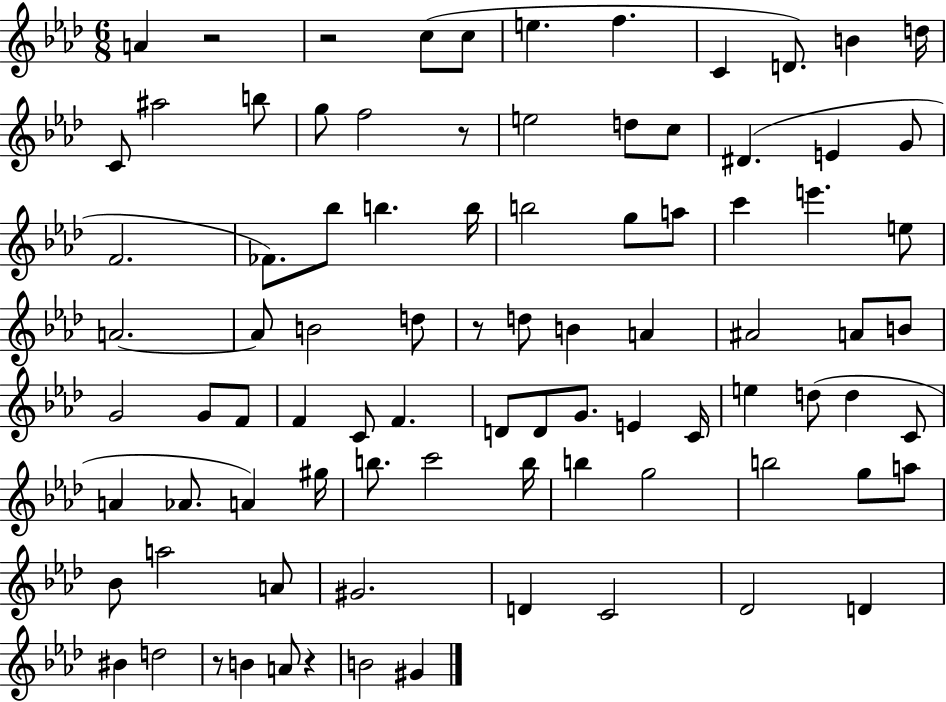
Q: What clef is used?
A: treble